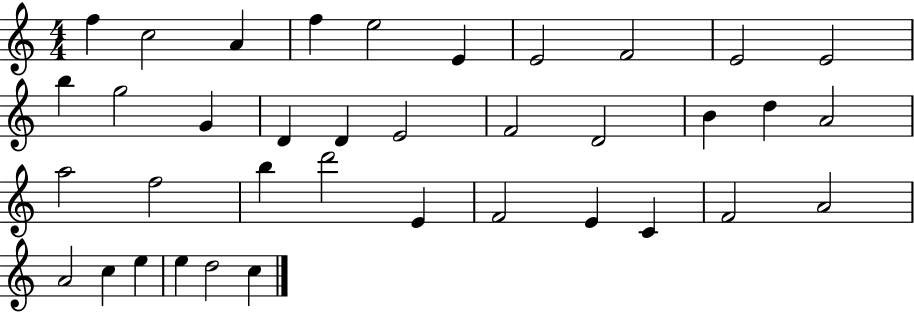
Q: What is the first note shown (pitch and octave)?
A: F5